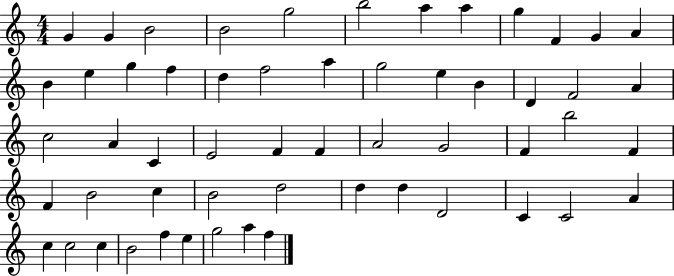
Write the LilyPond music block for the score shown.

{
  \clef treble
  \numericTimeSignature
  \time 4/4
  \key c \major
  g'4 g'4 b'2 | b'2 g''2 | b''2 a''4 a''4 | g''4 f'4 g'4 a'4 | \break b'4 e''4 g''4 f''4 | d''4 f''2 a''4 | g''2 e''4 b'4 | d'4 f'2 a'4 | \break c''2 a'4 c'4 | e'2 f'4 f'4 | a'2 g'2 | f'4 b''2 f'4 | \break f'4 b'2 c''4 | b'2 d''2 | d''4 d''4 d'2 | c'4 c'2 a'4 | \break c''4 c''2 c''4 | b'2 f''4 e''4 | g''2 a''4 f''4 | \bar "|."
}